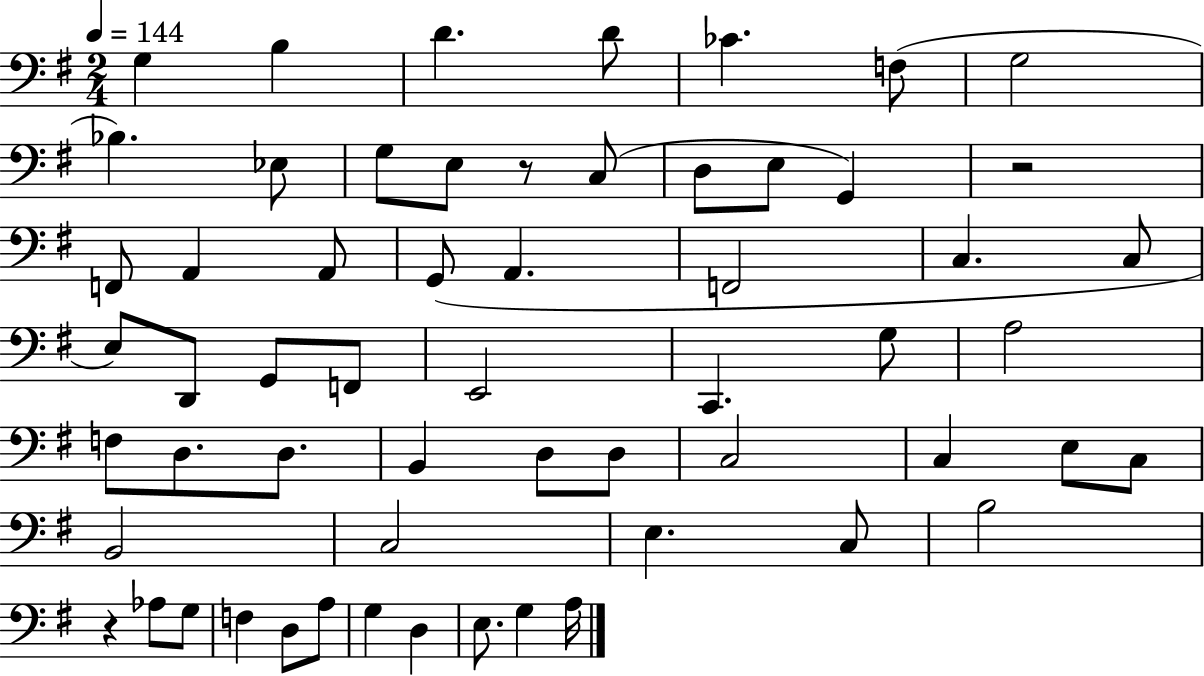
G3/q B3/q D4/q. D4/e Cb4/q. F3/e G3/h Bb3/q. Eb3/e G3/e E3/e R/e C3/e D3/e E3/e G2/q R/h F2/e A2/q A2/e G2/e A2/q. F2/h C3/q. C3/e E3/e D2/e G2/e F2/e E2/h C2/q. G3/e A3/h F3/e D3/e. D3/e. B2/q D3/e D3/e C3/h C3/q E3/e C3/e B2/h C3/h E3/q. C3/e B3/h R/q Ab3/e G3/e F3/q D3/e A3/e G3/q D3/q E3/e. G3/q A3/s